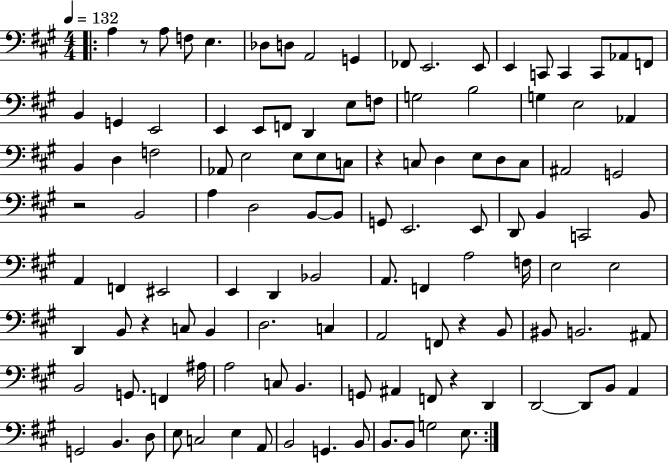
{
  \clef bass
  \numericTimeSignature
  \time 4/4
  \key a \major
  \tempo 4 = 132
  \repeat volta 2 { \bar ".|:" a4 r8 a8 f8 e4. | des8 d8 a,2 g,4 | fes,8 e,2. e,8 | e,4 c,8 c,4 c,8 aes,8 f,8 | \break b,4 g,4 e,2 | e,4 e,8 f,8 d,4 e8 f8 | g2 b2 | g4 e2 aes,4 | \break b,4 d4 f2 | aes,8 e2 e8 e8 c8 | r4 c8 d4 e8 d8 c8 | ais,2 g,2 | \break r2 b,2 | a4 d2 b,8~ b,8 | g,8 e,2. e,8 | d,8 b,4 c,2 b,8 | \break a,4 f,4 eis,2 | e,4 d,4 bes,2 | a,8. f,4 a2 f16 | e2 e2 | \break d,4 b,8 r4 c8 b,4 | d2. c4 | a,2 f,8 r4 b,8 | bis,8 b,2. ais,8 | \break b,2 g,8. f,4 ais16 | a2 c8 b,4. | g,8 ais,4 f,8 r4 d,4 | d,2~ d,8 b,8 a,4 | \break g,2 b,4. d8 | e8 c2 e4 a,8 | b,2 g,4. b,8 | b,8. b,8 g2 e8. | \break }
}